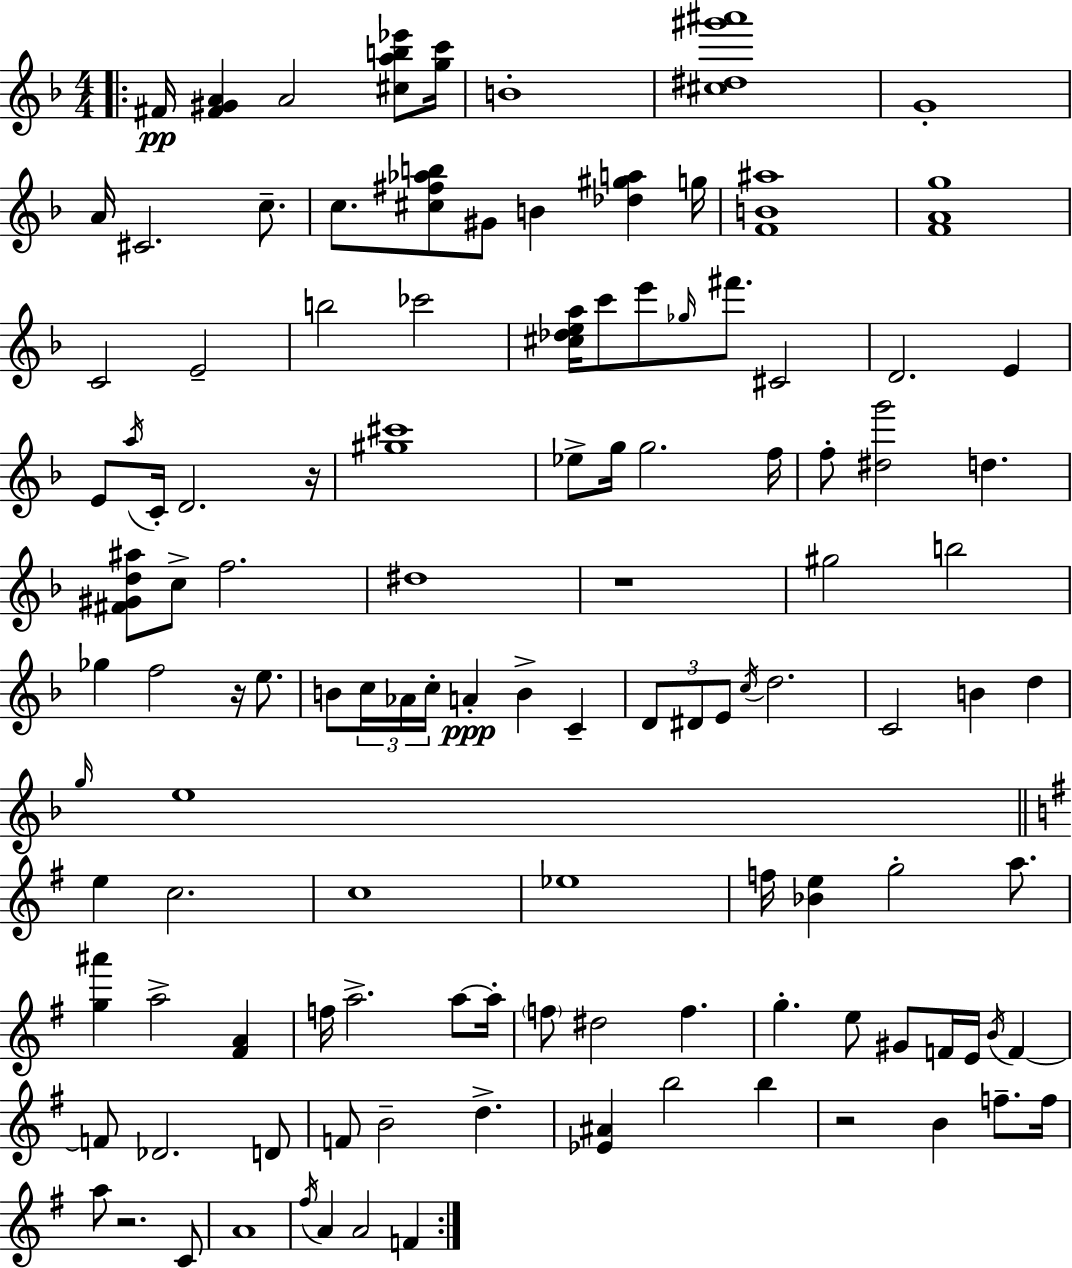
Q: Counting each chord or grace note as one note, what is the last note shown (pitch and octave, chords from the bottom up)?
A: F4